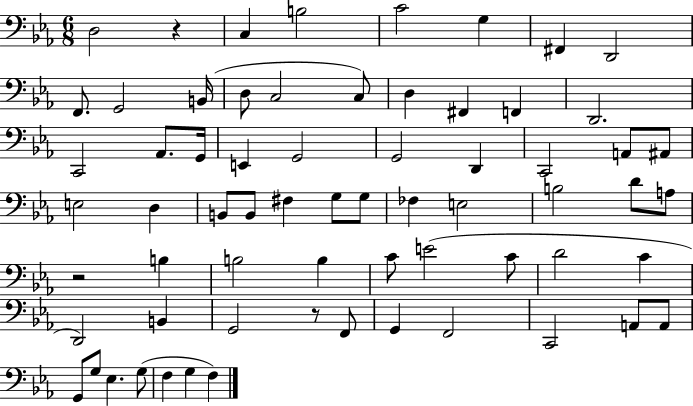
{
  \clef bass
  \numericTimeSignature
  \time 6/8
  \key ees \major
  d2 r4 | c4 b2 | c'2 g4 | fis,4 d,2 | \break f,8. g,2 b,16( | d8 c2 c8) | d4 fis,4 f,4 | d,2. | \break c,2 aes,8. g,16 | e,4 g,2 | g,2 d,4 | c,2 a,8 ais,8 | \break e2 d4 | b,8 b,8 fis4 g8 g8 | fes4 e2 | b2 d'8 a8 | \break r2 b4 | b2 b4 | c'8 e'2( c'8 | d'2 c'4 | \break d,2) b,4 | g,2 r8 f,8 | g,4 f,2 | c,2 a,8 a,8 | \break g,8 g8 ees4. g8( | f4 g4 f4) | \bar "|."
}